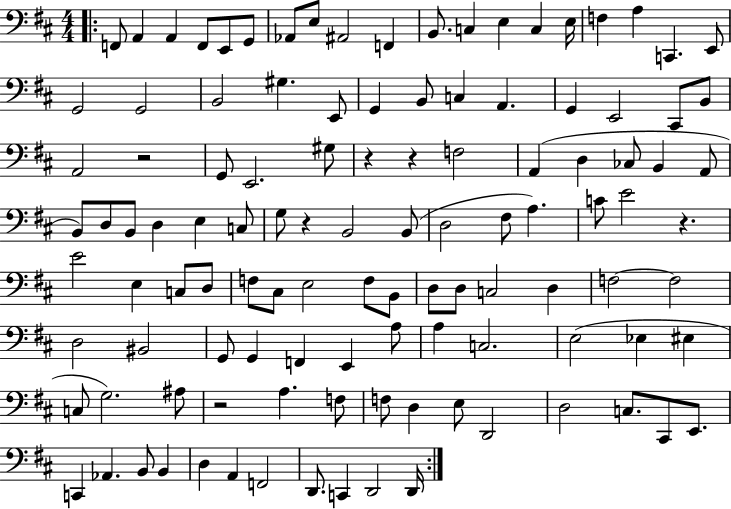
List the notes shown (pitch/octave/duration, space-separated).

F2/e A2/q A2/q F2/e E2/e G2/e Ab2/e E3/e A#2/h F2/q B2/e. C3/q E3/q C3/q E3/s F3/q A3/q C2/q. E2/e G2/h G2/h B2/h G#3/q. E2/e G2/q B2/e C3/q A2/q. G2/q E2/h C#2/e B2/e A2/h R/h G2/e E2/h. G#3/e R/q R/q F3/h A2/q D3/q Cb3/e B2/q A2/e B2/e D3/e B2/e D3/q E3/q C3/e G3/e R/q B2/h B2/e D3/h F#3/e A3/q. C4/e E4/h R/q. E4/h E3/q C3/e D3/e F3/e C#3/e E3/h F3/e B2/e D3/e D3/e C3/h D3/q F3/h F3/h D3/h B#2/h G2/e G2/q F2/q E2/q A3/e A3/q C3/h. E3/h Eb3/q E#3/q C3/e G3/h. A#3/e R/h A3/q. F3/e F3/e D3/q E3/e D2/h D3/h C3/e. C#2/e E2/e. C2/q Ab2/q. B2/e B2/q D3/q A2/q F2/h D2/e. C2/q D2/h D2/s